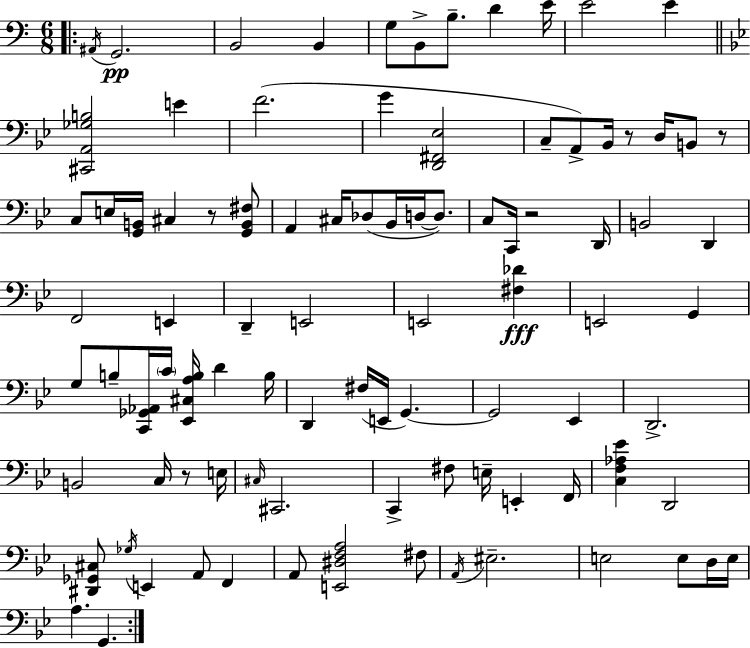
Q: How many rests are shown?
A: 5